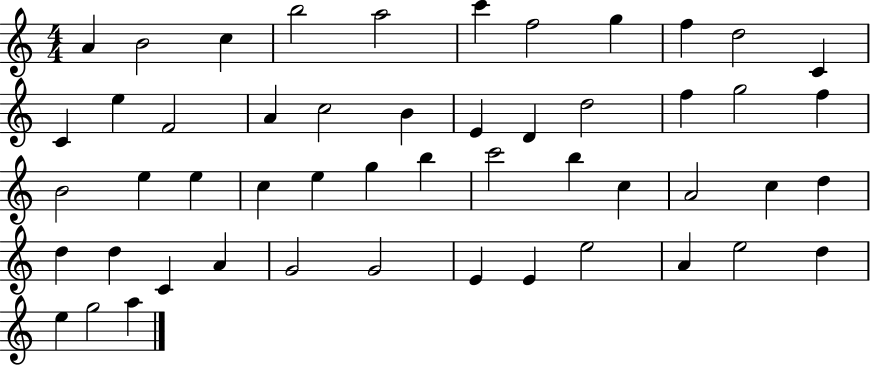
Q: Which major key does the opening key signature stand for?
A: C major